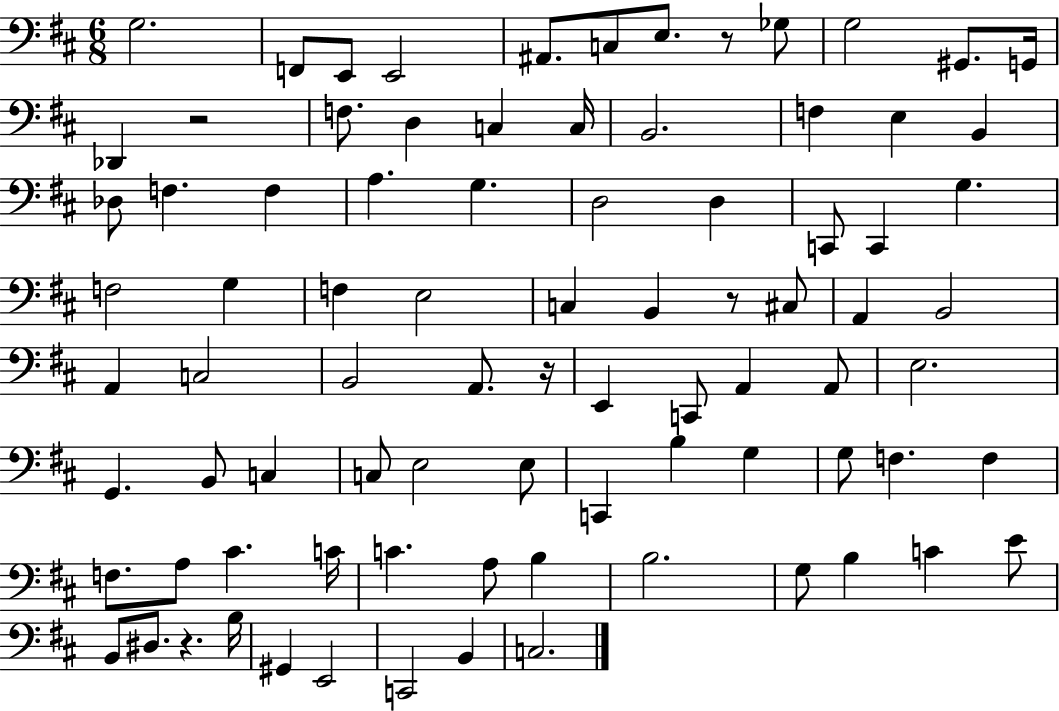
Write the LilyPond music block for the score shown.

{
  \clef bass
  \numericTimeSignature
  \time 6/8
  \key d \major
  g2. | f,8 e,8 e,2 | ais,8. c8 e8. r8 ges8 | g2 gis,8. g,16 | \break des,4 r2 | f8. d4 c4 c16 | b,2. | f4 e4 b,4 | \break des8 f4. f4 | a4. g4. | d2 d4 | c,8 c,4 g4. | \break f2 g4 | f4 e2 | c4 b,4 r8 cis8 | a,4 b,2 | \break a,4 c2 | b,2 a,8. r16 | e,4 c,8 a,4 a,8 | e2. | \break g,4. b,8 c4 | c8 e2 e8 | c,4 b4 g4 | g8 f4. f4 | \break f8. a8 cis'4. c'16 | c'4. a8 b4 | b2. | g8 b4 c'4 e'8 | \break b,8 dis8. r4. b16 | gis,4 e,2 | c,2 b,4 | c2. | \break \bar "|."
}